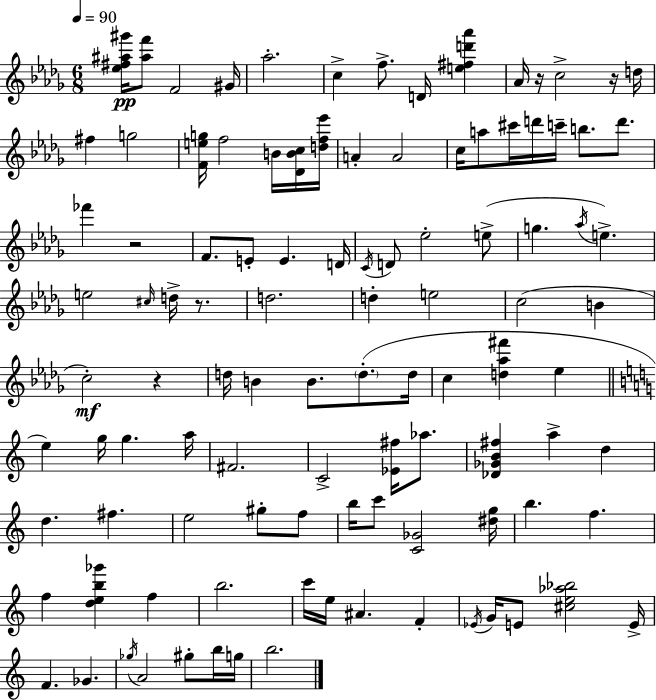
[Eb5,F#5,A#5,G#6]/s [A#5,F6]/e F4/h G#4/s Ab5/h. C5/q F5/e. D4/s [E5,F#5,D6,Ab6]/q Ab4/s R/s C5/h R/s D5/s F#5/q G5/h [F4,E5,G5]/s F5/h B4/s [Db4,B4,C5]/s [D5,F5,Eb6]/s A4/q A4/h C5/s A5/e C#6/s D6/s C6/s B5/e. D6/e. Fb6/q R/h F4/e. E4/e E4/q. D4/s {C4/s} D4/e Eb5/h E5/e G5/q. {Ab5/s} E5/q. E5/h {C#5/s} D5/s R/e. D5/h. D5/q E5/h C5/h B4/q C5/h R/q D5/s B4/q B4/e. D5/e. D5/s C5/q [D5,Ab5,F#6]/q Eb5/q E5/q G5/s G5/q. A5/s F#4/h. C4/h [Eb4,F#5]/s Ab5/e. [Db4,Gb4,B4,F#5]/q A5/q D5/q D5/q. F#5/q. E5/h G#5/e F5/e B5/s C6/e [C4,Gb4]/h [D#5,G5]/s B5/q. F5/q. F5/q [D5,E5,B5,Gb6]/q F5/q B5/h. C6/s E5/s A#4/q. F4/q {Eb4/s} G4/s E4/e [C#5,E5,Ab5,Bb5]/h E4/s F4/q. Gb4/q. {Gb5/s} A4/h G#5/e B5/s G5/s B5/h.